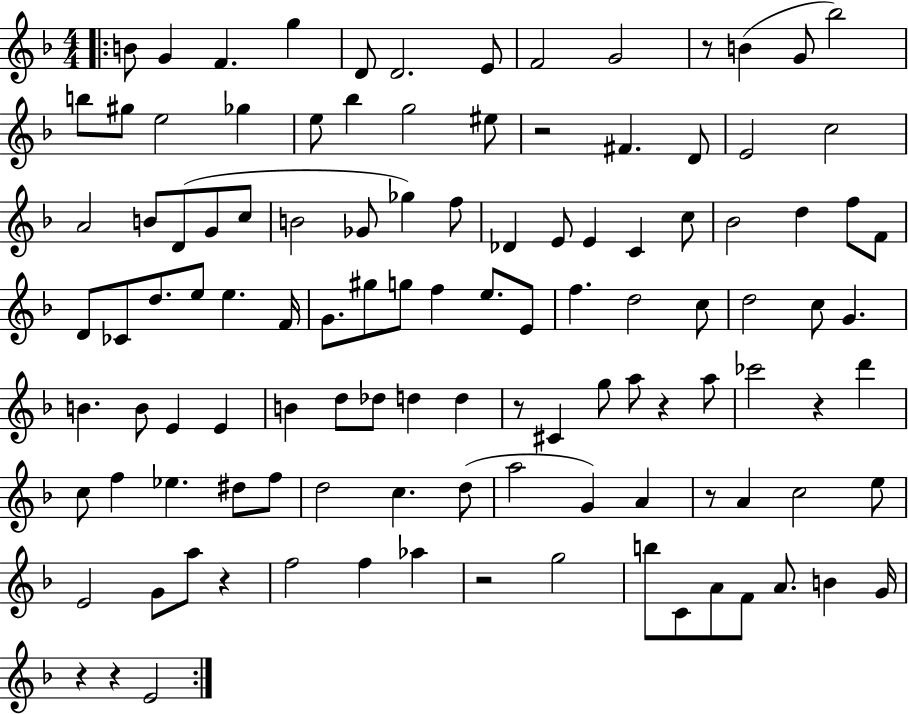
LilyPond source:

{
  \clef treble
  \numericTimeSignature
  \time 4/4
  \key f \major
  \repeat volta 2 { \bar ".|:" b'8 g'4 f'4. g''4 | d'8 d'2. e'8 | f'2 g'2 | r8 b'4( g'8 bes''2) | \break b''8 gis''8 e''2 ges''4 | e''8 bes''4 g''2 eis''8 | r2 fis'4. d'8 | e'2 c''2 | \break a'2 b'8 d'8( g'8 c''8 | b'2 ges'8 ges''4) f''8 | des'4 e'8 e'4 c'4 c''8 | bes'2 d''4 f''8 f'8 | \break d'8 ces'8 d''8. e''8 e''4. f'16 | g'8. gis''8 g''8 f''4 e''8. e'8 | f''4. d''2 c''8 | d''2 c''8 g'4. | \break b'4. b'8 e'4 e'4 | b'4 d''8 des''8 d''4 d''4 | r8 cis'4 g''8 a''8 r4 a''8 | ces'''2 r4 d'''4 | \break c''8 f''4 ees''4. dis''8 f''8 | d''2 c''4. d''8( | a''2 g'4) a'4 | r8 a'4 c''2 e''8 | \break e'2 g'8 a''8 r4 | f''2 f''4 aes''4 | r2 g''2 | b''8 c'8 a'8 f'8 a'8. b'4 g'16 | \break r4 r4 e'2 | }
}